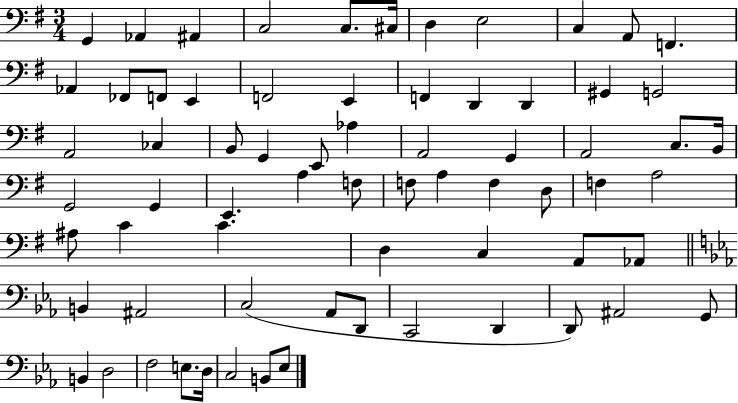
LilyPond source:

{
  \clef bass
  \numericTimeSignature
  \time 3/4
  \key g \major
  g,4 aes,4 ais,4 | c2 c8. cis16 | d4 e2 | c4 a,8 f,4. | \break aes,4 fes,8 f,8 e,4 | f,2 e,4 | f,4 d,4 d,4 | gis,4 g,2 | \break a,2 ces4 | b,8 g,4 e,8 aes4 | a,2 g,4 | a,2 c8. b,16 | \break g,2 g,4 | e,4. a4 f8 | f8 a4 f4 d8 | f4 a2 | \break ais8 c'4 c'4. | d4 c4 a,8 aes,8 | \bar "||" \break \key ees \major b,4 ais,2 | c2( aes,8 d,8 | c,2 d,4 | d,8) ais,2 g,8 | \break b,4 d2 | f2 e8. d16 | c2 b,8 ees8 | \bar "|."
}